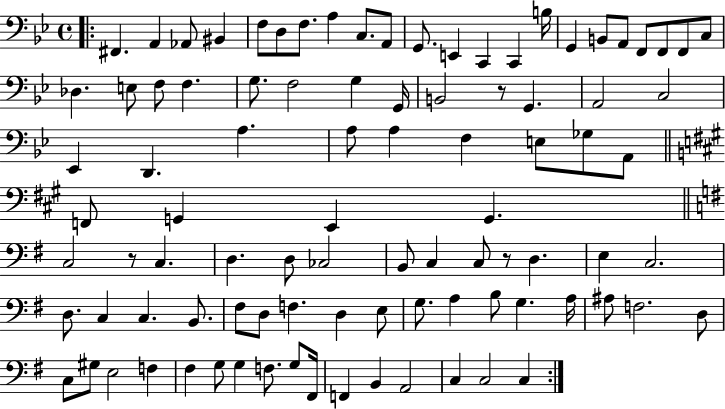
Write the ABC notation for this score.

X:1
T:
M:C
L:1/8
K:Bb clef=bass
|: ^F,,3 A,,2 _A,, ^B,,2 | F, D, F,3/2 A,2 C,3/2 A,, | G,,3/2 =E,,2 C,,2 C,,2 =B,/2 | G,,2 =B,, A,, F,, F,, F,, C, |
_D,3 =E, F, F,3 | G,3/2 F,4 G,2 G,,/2 | =B,,4 z G,,3 | A,,4 C,4 |
E,,2 D,,3 A,3 | A, A,2 F,2 =E, _G, A,, ||
K:A clef=bass
=F,, =G,,2 E,,2 =G,,3 ||
K:Em clef=bass
C,4 z C,3 | D,3 D, _C,4 | B,, C,2 C, z D,3 | E,2 C,6 |
D,3/2 C,2 C,3 B,,3/2 | F, D, =F,3 D,2 E, | G,3/2 A,2 B, G,3 A,/2 | ^A, =F,6 D, |
C, ^G, E,4 =F,2 | F,2 G, G,2 =F,3/2 G, ^F,,/2 | =F,,2 B,,2 A,,4 | C,2 C,4 C,2 :|